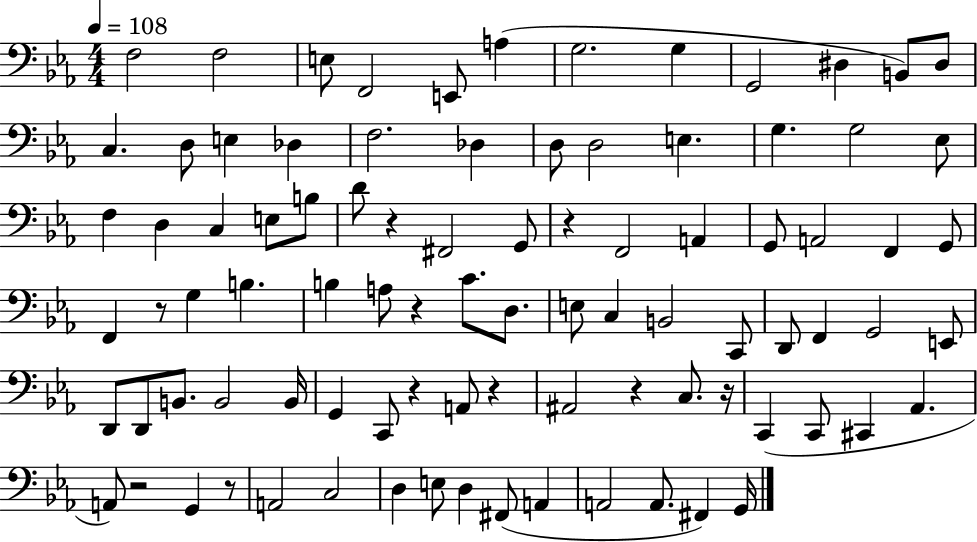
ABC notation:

X:1
T:
M:4/4
L:1/8
Q:1/4=108
K:Eb clef=bass
F,4 F,4 | =E, F,,4 =E,, (=A,2 | G,6 G,2 | G,,4 ^D,2 =B,,) ^D, |
C,3 D, =E,2 _D,2 | F,6 _D,2 | D, D,4 =E,3 | G,3 G,4 E, |
F,2 D,2 C,2 =E, =B, | D z2 ^F,,4 G,, | z2 F,,4 =A,,2 | G,, =A,,4 F,,2 G,, |
F,,2 z G,2 =B,3 | =B,2 =A, z2 C3/2 D,3/2 | =E, C,2 =B,,4 C,, | D,, F,,2 G,,4 =E,, |
D,, D,, =B,,3/2 =B,,4 =B,,/2 | G,,2 C,, z2 =A,, z2 | ^A,,4 z2 C,3/2 z/2 | (C,,2 C,, ^C,,2 A,,3 |
=A,,) z4 G,,2 z | =A,,4 C,4 | D,2 =E, D,2 (^F,, =A,,2 | =A,,4 =A,,3/2 ^F,,2) G,,/2 |]